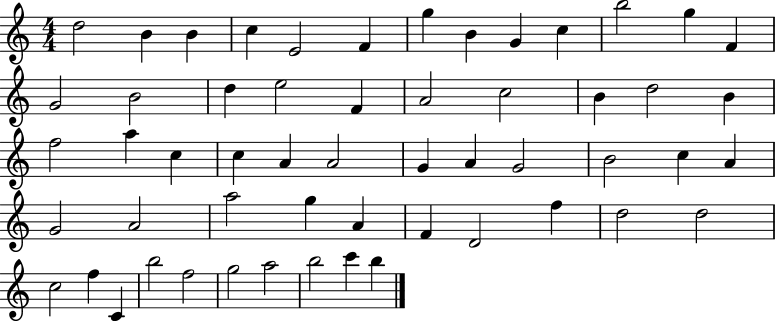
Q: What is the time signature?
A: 4/4